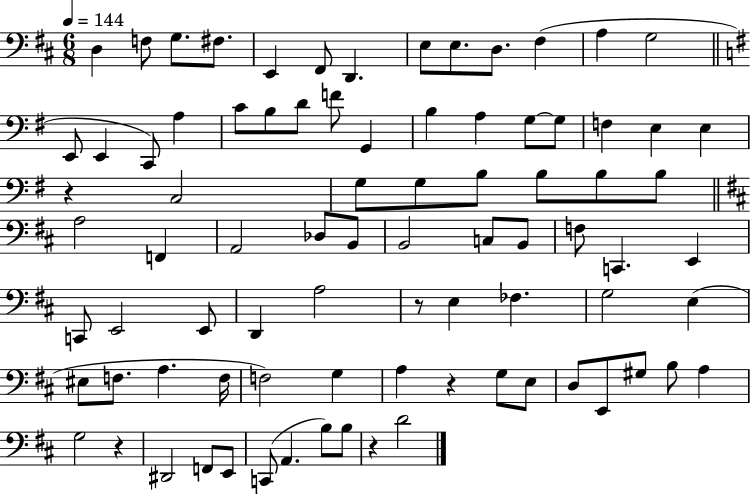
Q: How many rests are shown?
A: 5